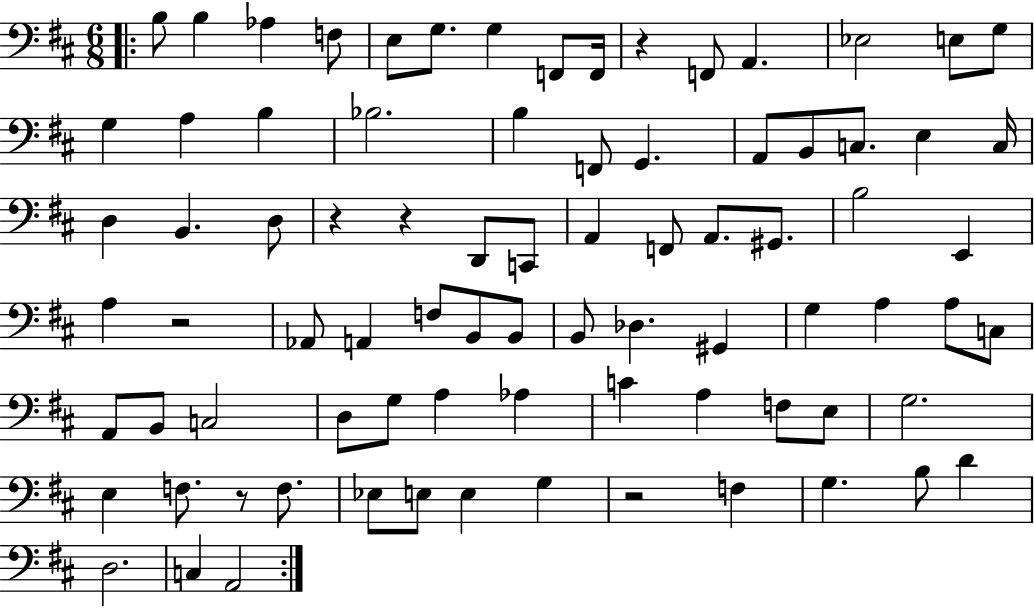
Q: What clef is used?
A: bass